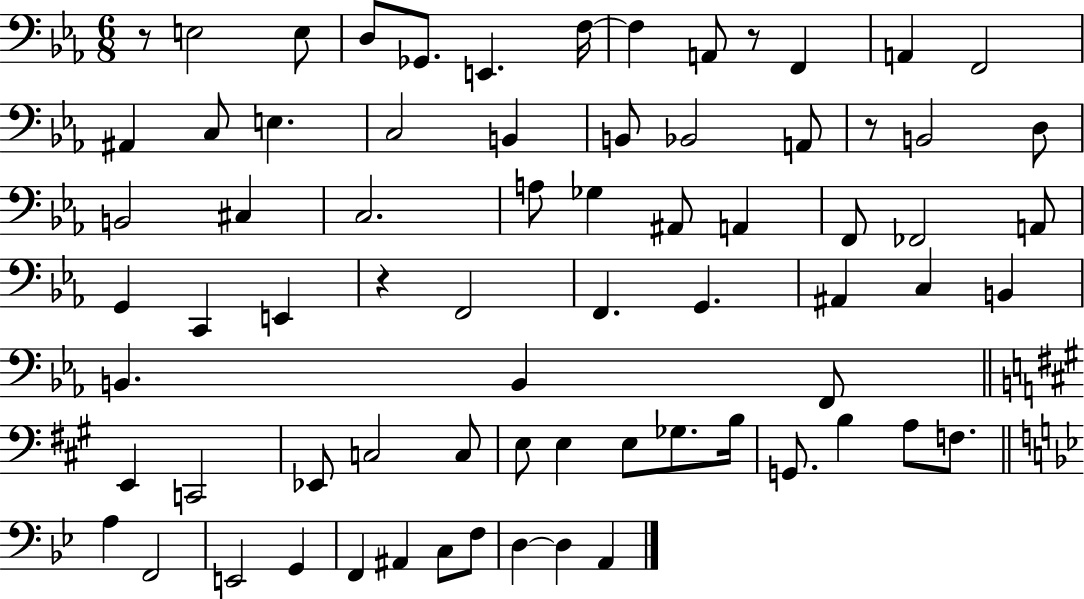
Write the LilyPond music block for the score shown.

{
  \clef bass
  \numericTimeSignature
  \time 6/8
  \key ees \major
  r8 e2 e8 | d8 ges,8. e,4. f16~ | f4 a,8 r8 f,4 | a,4 f,2 | \break ais,4 c8 e4. | c2 b,4 | b,8 bes,2 a,8 | r8 b,2 d8 | \break b,2 cis4 | c2. | a8 ges4 ais,8 a,4 | f,8 fes,2 a,8 | \break g,4 c,4 e,4 | r4 f,2 | f,4. g,4. | ais,4 c4 b,4 | \break b,4. b,4 f,8 | \bar "||" \break \key a \major e,4 c,2 | ees,8 c2 c8 | e8 e4 e8 ges8. b16 | g,8. b4 a8 f8. | \break \bar "||" \break \key g \minor a4 f,2 | e,2 g,4 | f,4 ais,4 c8 f8 | d4~ d4 a,4 | \break \bar "|."
}